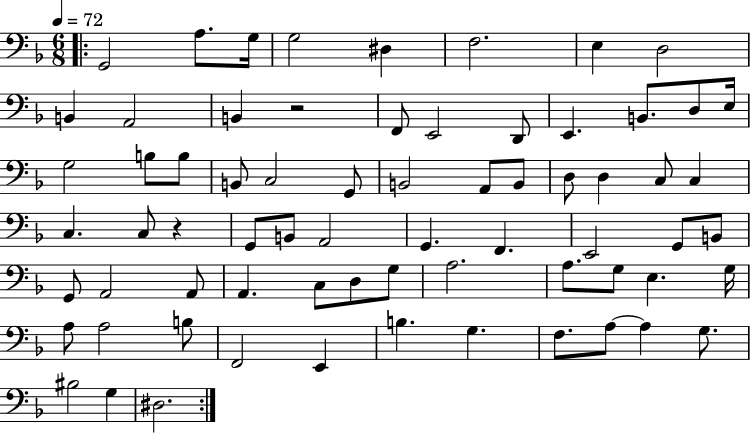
X:1
T:
M:6/8
L:1/8
Q:1/4=72
K:F clef=bass
|: G,,4 A,3/2 G,/2 | G,4 ^D,2 | F,6 | E,2 D,4 |
=B,,2 A,,4 | =B,,2 z4 | F,, E,,4 D,, | E,,3 =B,,3/2 D, E,/2 |
G,4 =B, =B, | =B,, C,4 G,, | =B,,4 A,, =B,, | D, D,2 C, C,2 |
C,3 C, z2 | G,, =B,, A,,4 | G,,3 F,,3 | E,,4 G,, =B,, |
G,, A,,4 A,, | A,,3 C, D, G, | A,6 | A,3/2 G, E,3 G,/2 |
A, A,4 =B, | F,,4 E,,2 | =B,3 G,3 | F,3/2 A,- A,2 G,3/2 |
^B,4 G,2 | ^D,6 :|